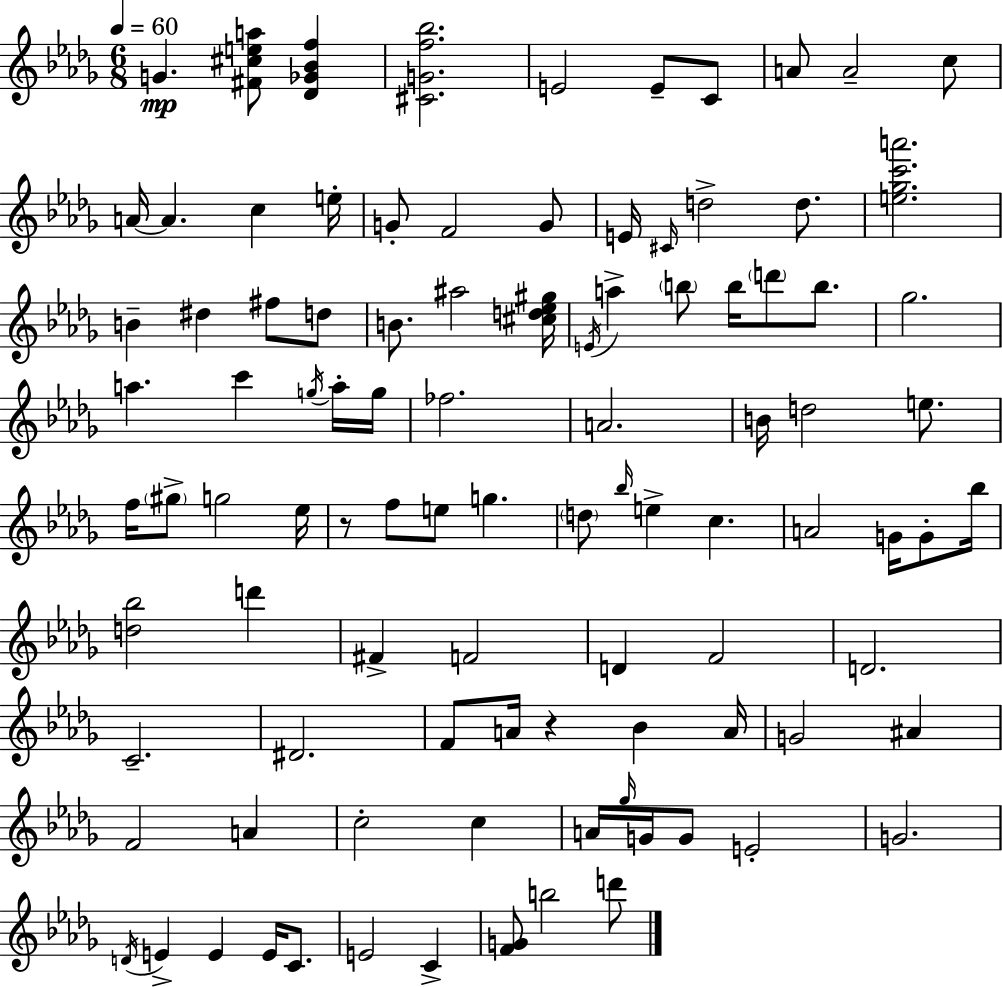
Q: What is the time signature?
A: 6/8